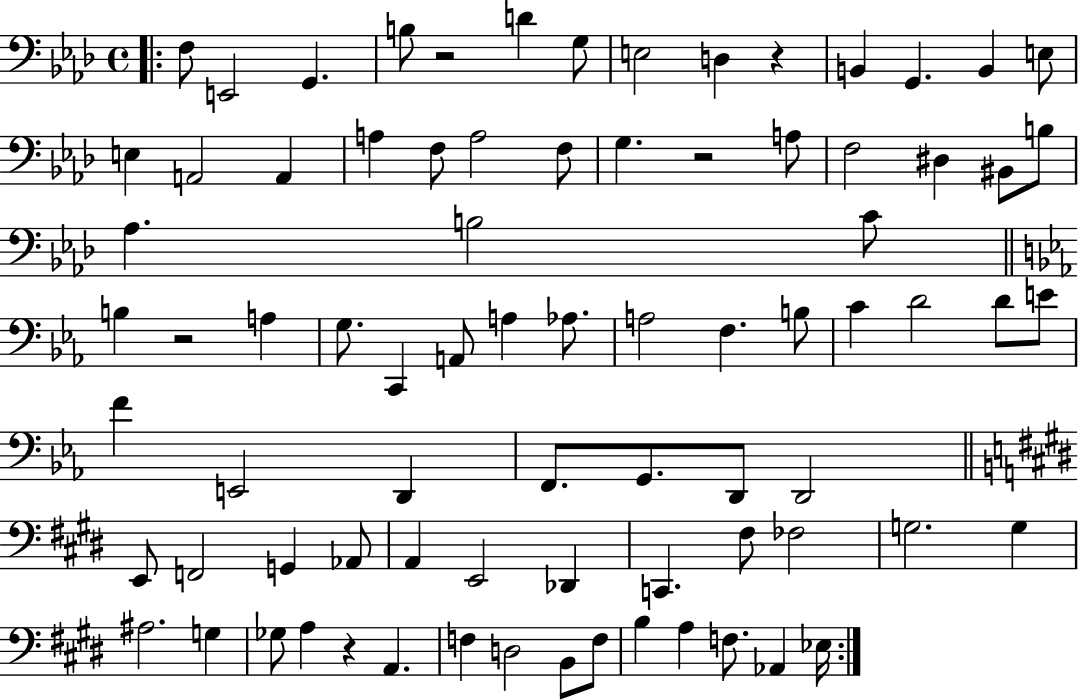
{
  \clef bass
  \time 4/4
  \defaultTimeSignature
  \key aes \major
  \repeat volta 2 { \bar ".|:" f8 e,2 g,4. | b8 r2 d'4 g8 | e2 d4 r4 | b,4 g,4. b,4 e8 | \break e4 a,2 a,4 | a4 f8 a2 f8 | g4. r2 a8 | f2 dis4 bis,8 b8 | \break aes4. b2 c'8 | \bar "||" \break \key ees \major b4 r2 a4 | g8. c,4 a,8 a4 aes8. | a2 f4. b8 | c'4 d'2 d'8 e'8 | \break f'4 e,2 d,4 | f,8. g,8. d,8 d,2 | \bar "||" \break \key e \major e,8 f,2 g,4 aes,8 | a,4 e,2 des,4 | c,4. fis8 fes2 | g2. g4 | \break ais2. g4 | ges8 a4 r4 a,4. | f4 d2 b,8 f8 | b4 a4 f8. aes,4 ees16 | \break }
}